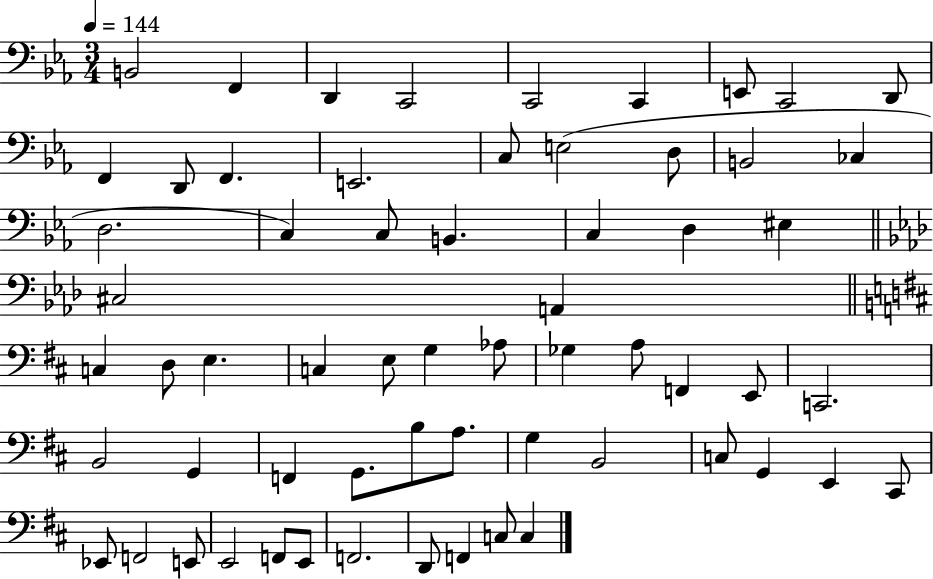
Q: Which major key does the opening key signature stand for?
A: Eb major